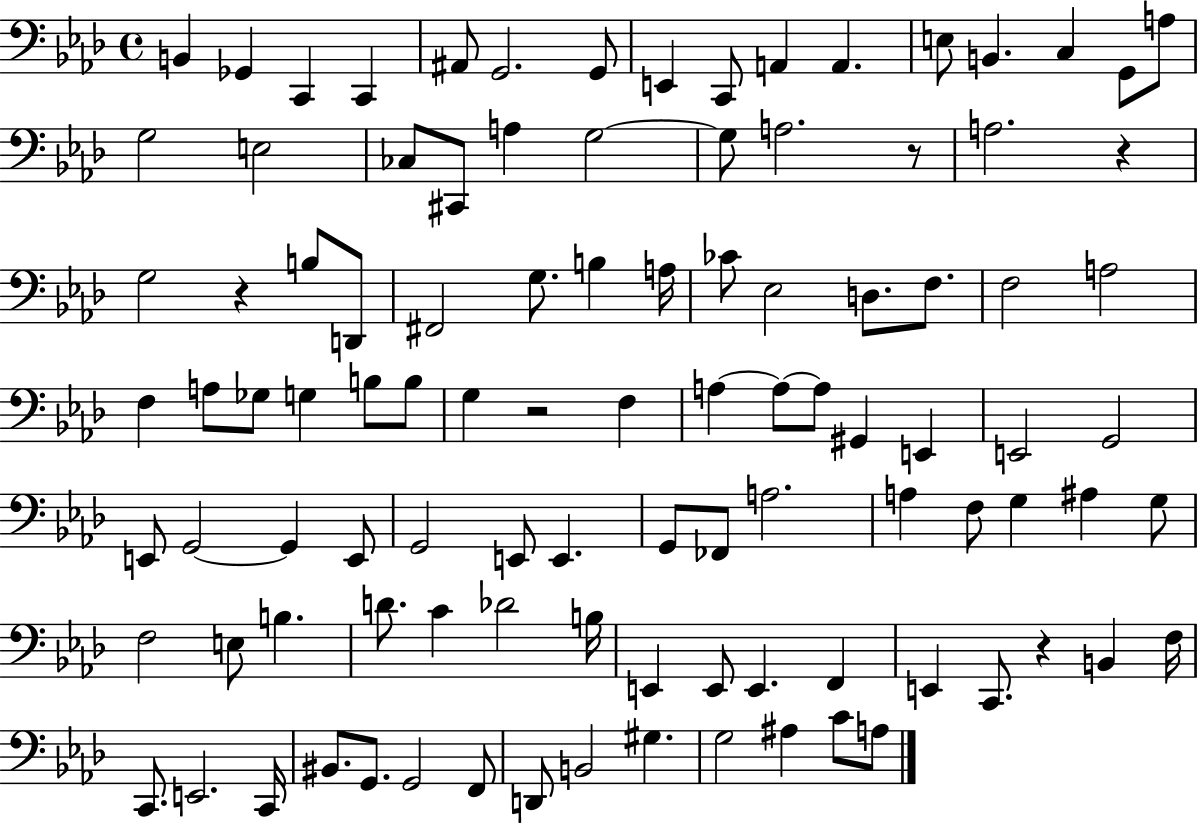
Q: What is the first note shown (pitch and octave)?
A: B2